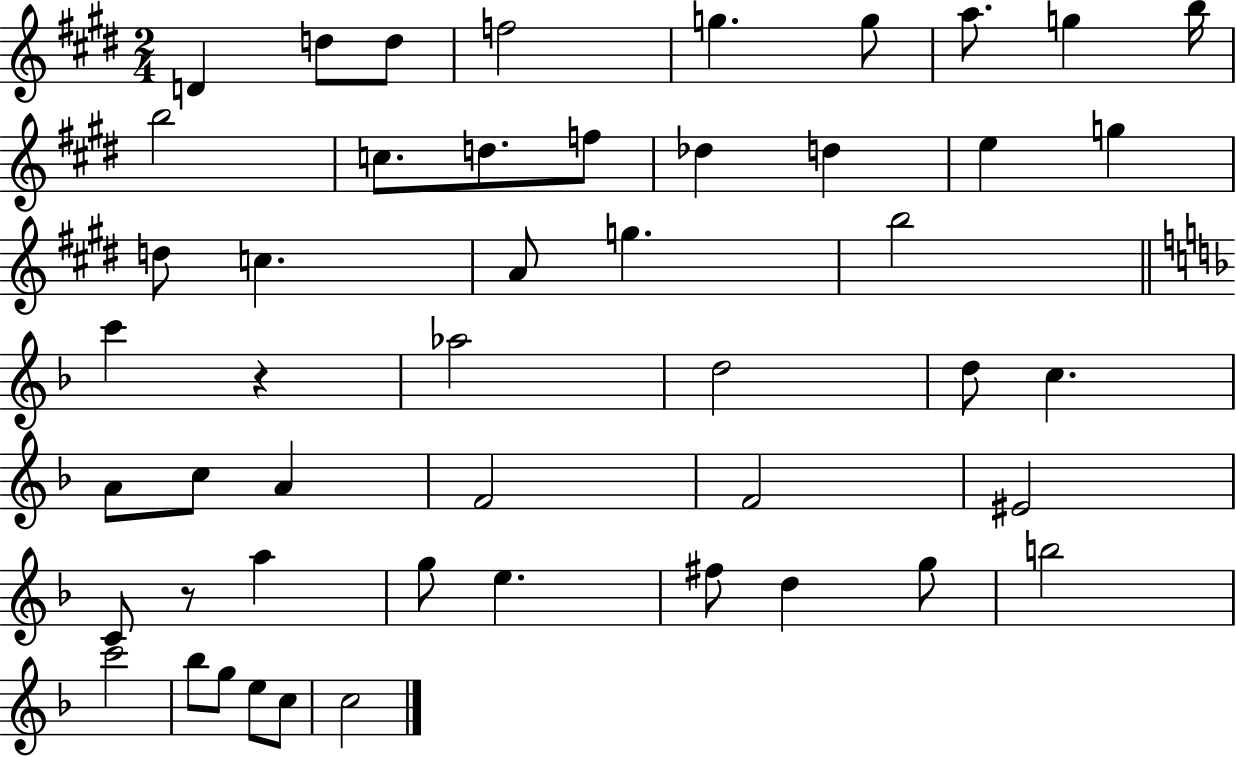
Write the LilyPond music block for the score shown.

{
  \clef treble
  \numericTimeSignature
  \time 2/4
  \key e \major
  d'4 d''8 d''8 | f''2 | g''4. g''8 | a''8. g''4 b''16 | \break b''2 | c''8. d''8. f''8 | des''4 d''4 | e''4 g''4 | \break d''8 c''4. | a'8 g''4. | b''2 | \bar "||" \break \key d \minor c'''4 r4 | aes''2 | d''2 | d''8 c''4. | \break a'8 c''8 a'4 | f'2 | f'2 | eis'2 | \break c'8 r8 a''4 | g''8 e''4. | fis''8 d''4 g''8 | b''2 | \break c'''2 | bes''8 g''8 e''8 c''8 | c''2 | \bar "|."
}